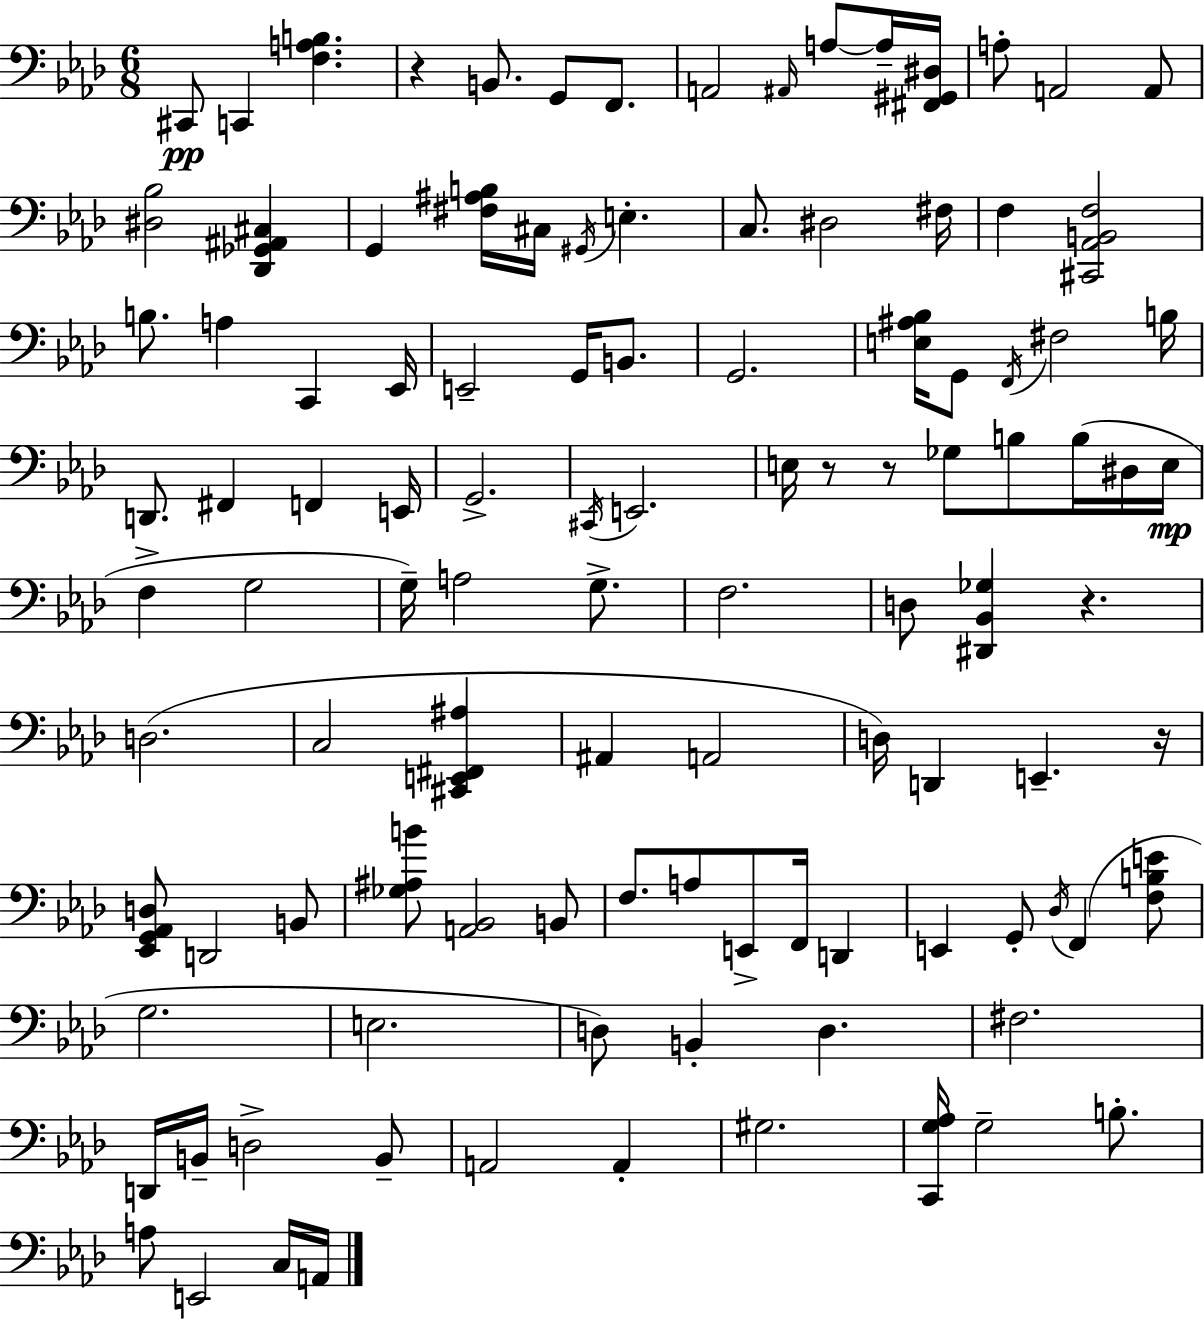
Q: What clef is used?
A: bass